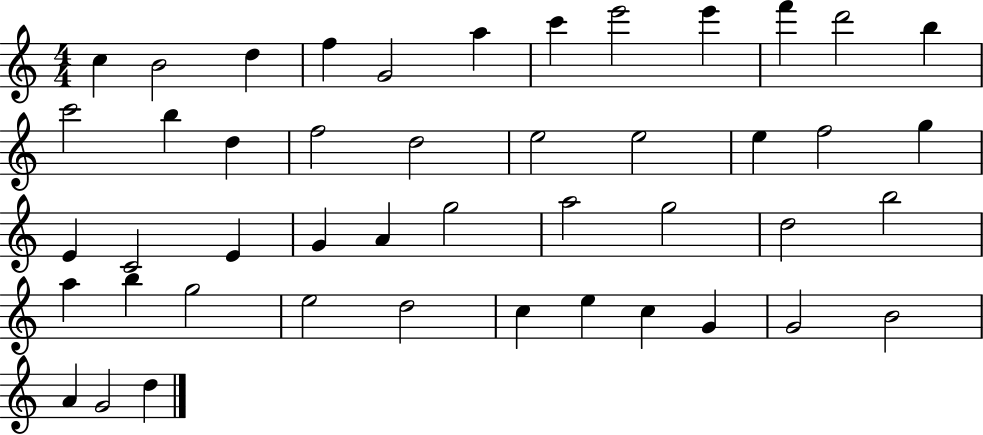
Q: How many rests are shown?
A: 0